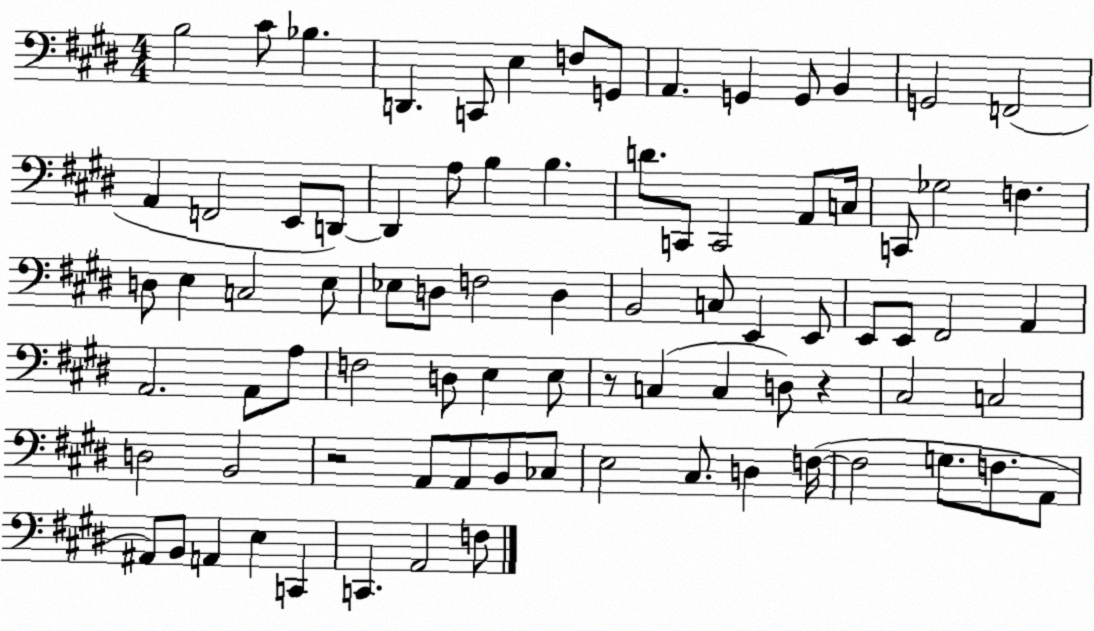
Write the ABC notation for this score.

X:1
T:
M:4/4
L:1/8
K:E clef=bass
B,4 C _B,3 | =D,,3 =C,, E,2 =F, =G,, | A,,3 =G,,2 =G,, B,,2 | =G,,4 (=F,,4 |
A,,2 =F,,4 E,, =D,,-) | =D,,2 A, B,2 B,3 | =D3/2 =C,, =C,,4 A,, =C,/2 | =C,, _G,4 =F,3 |
=D, E,2 =C,4 E, | _E, =D, =F,4 =D,2 | B,,4 =C, E,,2 E,, | E,, E,, F,,4 A,,2 |
A,,6 A,, A, | =F,4 =D, E,2 E, | z (=C,2 =C,2 =D,) z2 | C,4 =C,4 |
=D,4 B,,4 | z4 A,, A,, B,, _C, | E,4 C,3/2 =D,2 (=F,/2- | =F,4 =G,3/2 =F,3/2 A,, |
^A,,) B,, =A,,2 E,2 =C,,2 | =C,,3 A,,4 =F, |]